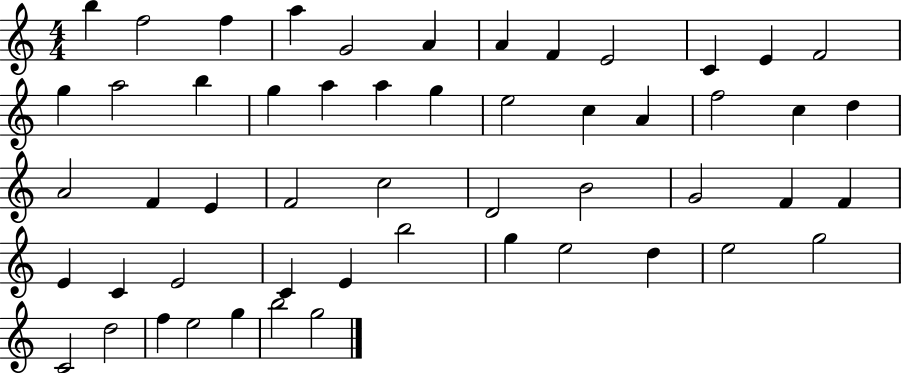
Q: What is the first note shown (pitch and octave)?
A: B5